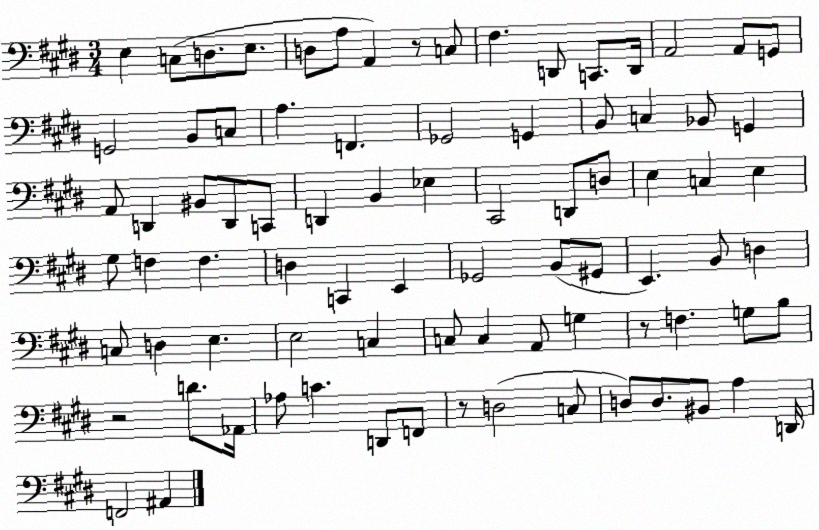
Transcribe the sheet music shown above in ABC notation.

X:1
T:
M:3/4
L:1/8
K:E clef=bass
E,2 (=C, =D,3/2 E,3/2 | =D, A, A,,2) z =C, | F,3 =D,, =C,,3/2 =D,,/2 | A,,4 A,, =G,, |
=G,,4 B,, =C, | A,3 =F,,3 | _G,,4 =G,,2 | B,, =C,2 _B,, =G,,2 |
A,, =D,,2 ^B,, =D,, =C,, | =D,,2 B,,2 _E,2 | C,,4 =D,, =D, | E,2 =C,2 E,2 |
G, =F,2 =F,3 | =D,2 =C,,2 E,,2 | _G,,4 (B,, ^G,, | E,,3) B,, =D,2 |
=C, =D,2 E,3 | E,4 =C,2 | =C, =C,2 A,, =G,2 | z =F,3 =G, B, |
z4 =D3/2 _A,,/2 | _A, =C3 =D,, =F,, | z (=D,4 =C, | =D,) =D,3/2 ^B,, A,2 =D,,/2 |
=F,,4 ^A,,2 |]